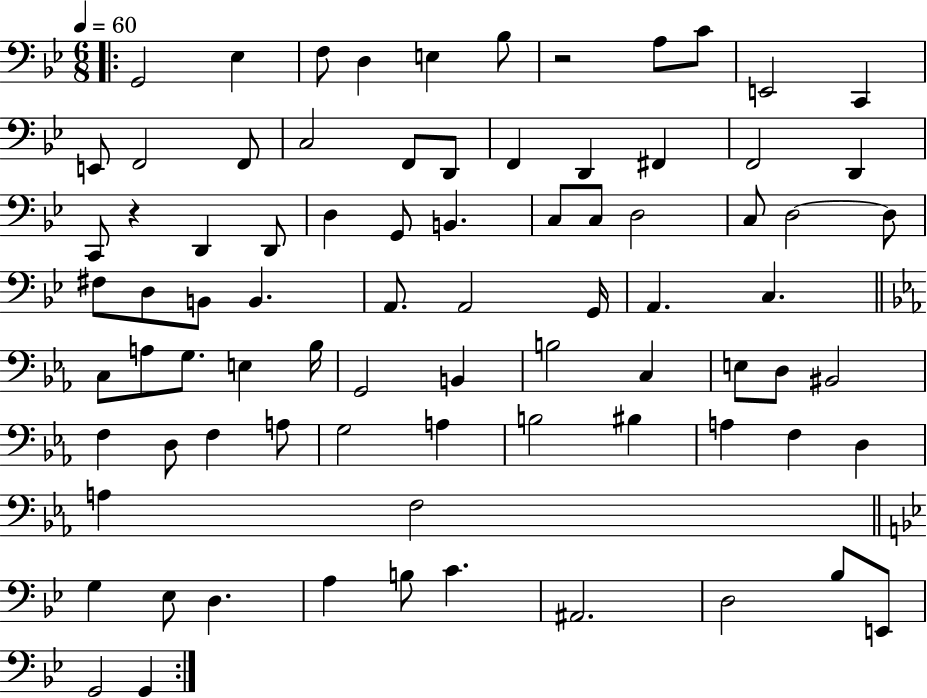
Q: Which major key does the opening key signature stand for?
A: Bb major